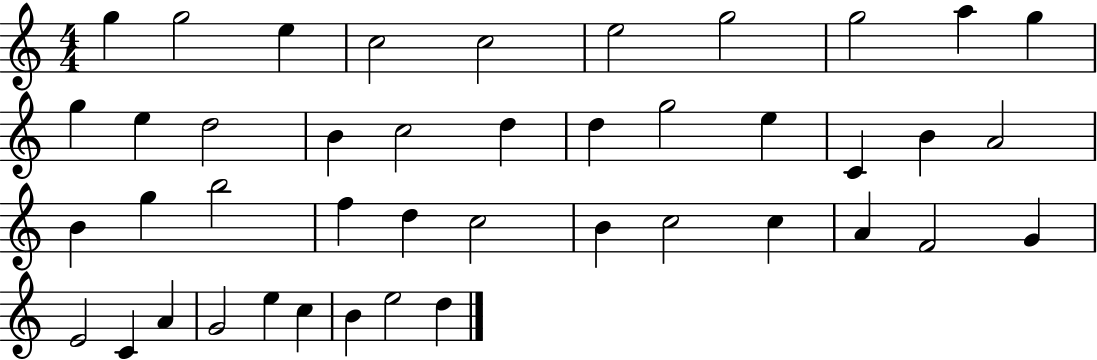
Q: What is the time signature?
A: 4/4